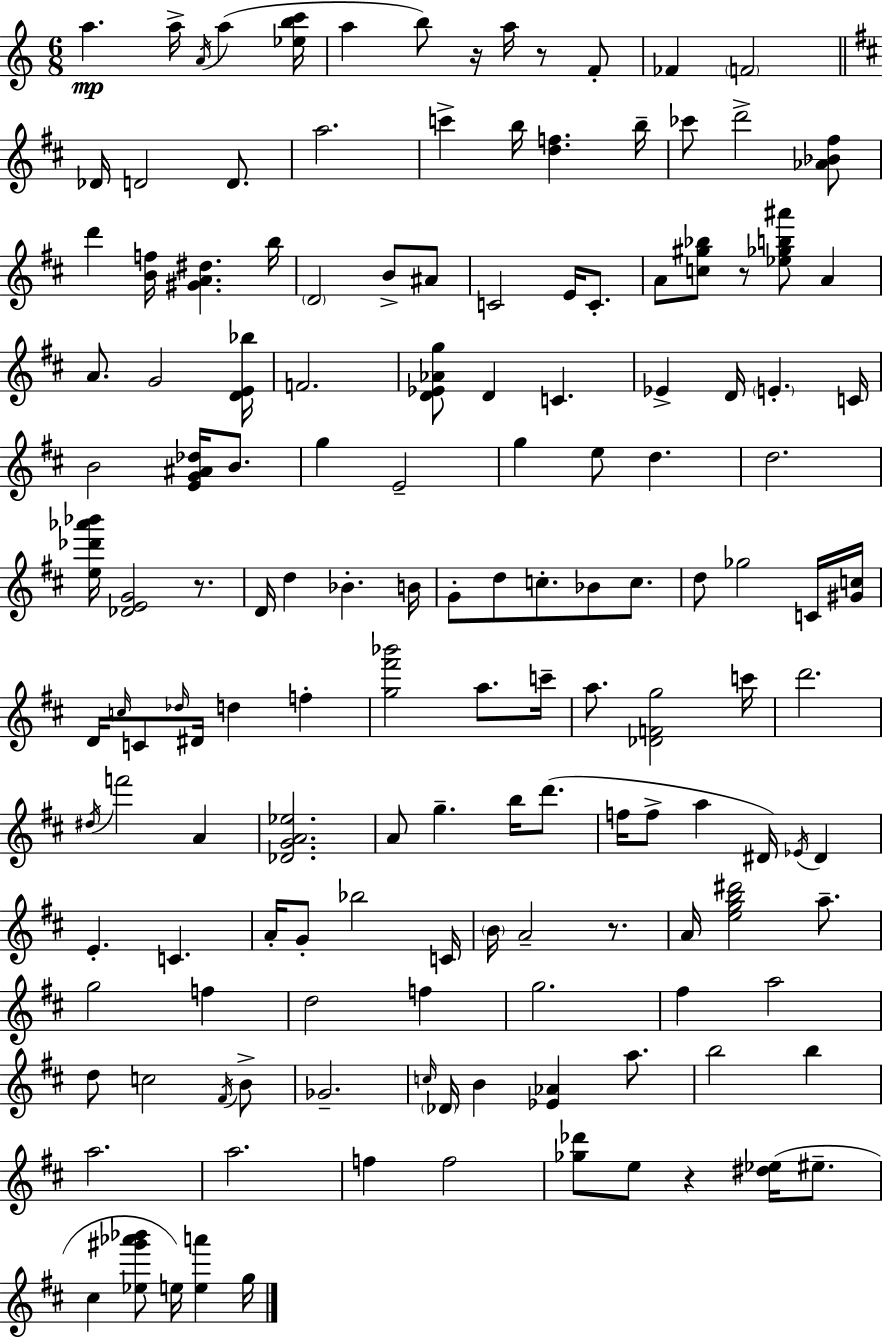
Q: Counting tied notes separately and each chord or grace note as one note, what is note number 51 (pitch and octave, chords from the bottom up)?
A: G5